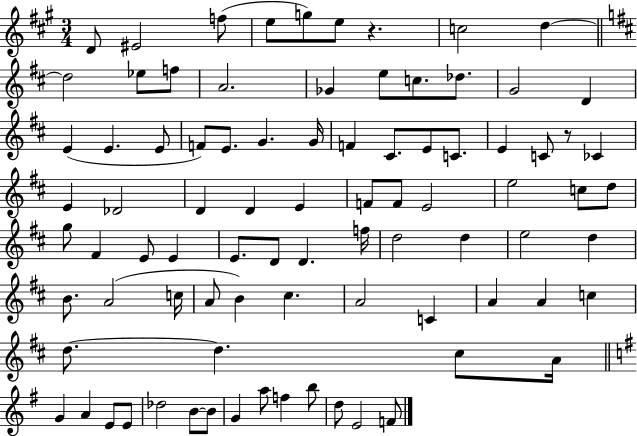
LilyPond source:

{
  \clef treble
  \numericTimeSignature
  \time 3/4
  \key a \major
  d'8 eis'2 f''8( | e''8 g''8) e''8 r4. | c''2 d''4~ | \bar "||" \break \key b \minor d''2 ees''8 f''8 | a'2. | ges'4 e''8 c''8. des''8. | g'2 d'4 | \break e'4( e'4. e'8 | f'8) e'8. g'4. g'16 | f'4 cis'8. e'8 c'8. | e'4 c'8 r8 ces'4 | \break e'4 des'2 | d'4 d'4 e'4 | f'8 f'8 e'2 | e''2 c''8 d''8 | \break g''8 fis'4 e'8 e'4 | e'8. d'8 d'4. f''16 | d''2 d''4 | e''2 d''4 | \break b'8. a'2( c''16 | a'8 b'4) cis''4. | a'2 c'4 | a'4 a'4 c''4 | \break d''8.~ d''4. cis''8 a'16 | \bar "||" \break \key g \major g'4 a'4 e'8 e'8 | des''2 b'8~ b'8 | g'4 a''8 f''4 b''8 | d''8 e'2 f'8 | \break \bar "|."
}